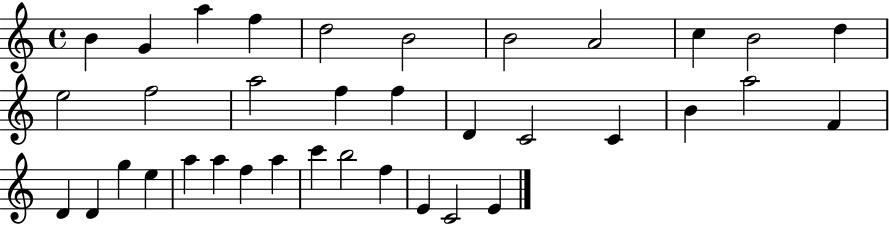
{
  \clef treble
  \time 4/4
  \defaultTimeSignature
  \key c \major
  b'4 g'4 a''4 f''4 | d''2 b'2 | b'2 a'2 | c''4 b'2 d''4 | \break e''2 f''2 | a''2 f''4 f''4 | d'4 c'2 c'4 | b'4 a''2 f'4 | \break d'4 d'4 g''4 e''4 | a''4 a''4 f''4 a''4 | c'''4 b''2 f''4 | e'4 c'2 e'4 | \break \bar "|."
}